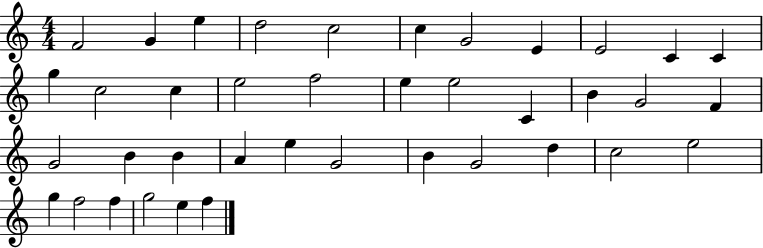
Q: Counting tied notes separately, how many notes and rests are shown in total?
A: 39